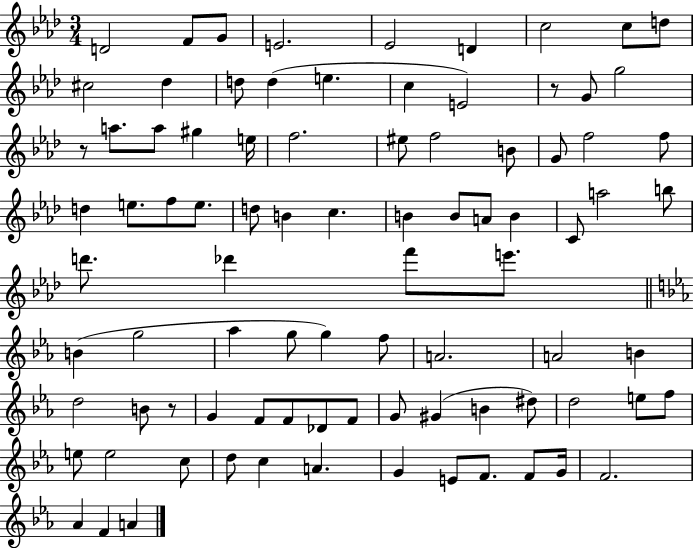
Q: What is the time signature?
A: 3/4